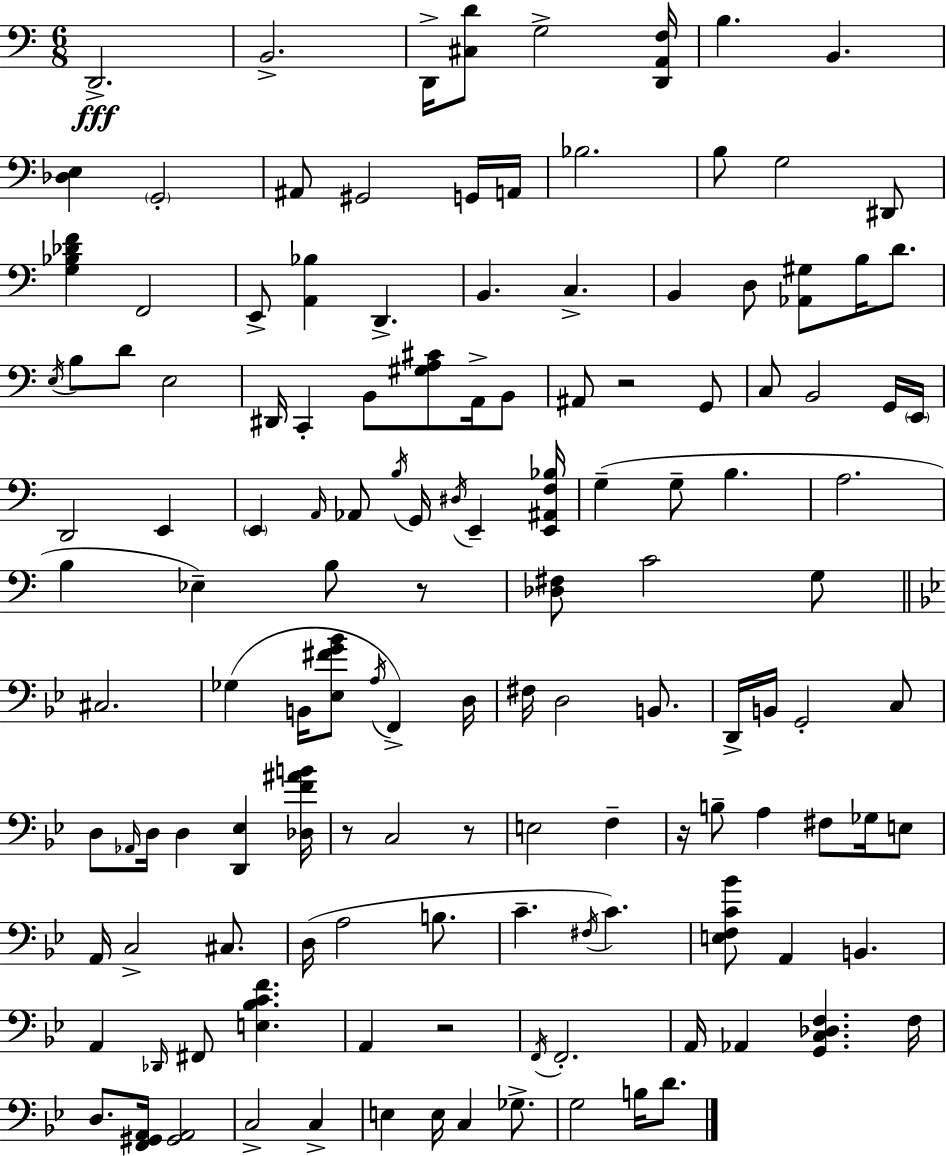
X:1
T:
M:6/8
L:1/8
K:Am clef=bass
!fff!!accent!D,,6 | !accent!B,,6 | !accent!D,,/2 [^C,D] !accent!G,4 [D,,A,,F,]/2 | B,3 B,,3 |
[_D,E,]2 .G,,4 | ^A,, ^G,,4 =G,,/2 =A,,/2 | _B,6 | B, G,4 ^D,, |
[G,_B,_DF]2 F,,4 | !accent!E,, [A,,_B,]2 !accent!D,,3 | B,,3 !accent!C,3 | B,,2 D, [_A,,^G,] B,/2 D3/2 |
{/E,/2} B, D E,4 | ^D,,/2 .C,,2 B,, [^G,A,^C] !accent!A,,/2 B,, | ^A,, z4 G,, | C, B,,4 G,,/2 E,,/2 |
D,,4 E,,2 | E,,2 {A,,/2} _A,, {/B,/2} G,,/2 {/^D,/2} !tenuto!E,,2 [E,,^A,,F,_B,]/2 | (!tenuto!G,2 !tenuto!G, B,3 | A,6 |
B,2 !tenuto!_E,2) B, z | [_D,^F,] C4 G, ||
K:Gm clef=bass
^C,6 | (_G,2 =B,,/2 [E,^F=G_B] {/A,/2} !accent!=F,,2) D,/2 | ^F,/2 D,4 =B,,3/2 | !accent!D,,/2 =B,,/2 .G,,4 C, |
D, {_A,,/2} D,/2 D,2 [D,,E,]2 [_D,F^A=B]/2 | z C,4 z | =E,4 !tenuto!F,2 | z/2 !tenuto!=B, A,2 ^F, _G,/2 =E, |
A,,/2 !accent!C,4 ^C,3/2 | (D,/2 A,4 =B,3/2 | !tenuto!C3 {/^F,/2} C3) | [=E,F,CB] A,,2 =B,,3 |
A,,2 {_D,,/2} ^F,, [=E,B,C=F]3 | A,,2 z4 | {/F,,/2} .F,,6 | A,,/2 _A,,2 [G,,C,_D,F,]3 F,/2 |
D,3/2 [F,,^G,,A,,]/2 [^G,,A,,]4 | !accent!C,4 !accent!C,2 | =E,2 =E,/2 C,2 !accent!_G,3/2 | G,4 =B,/2 D3/2 |]